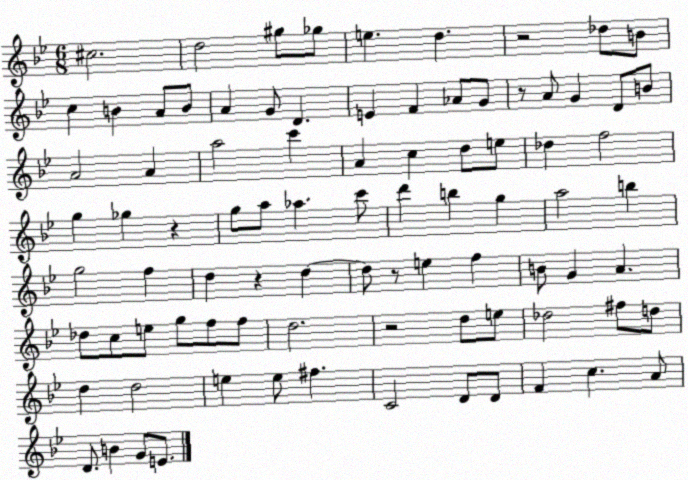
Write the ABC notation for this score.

X:1
T:
M:6/8
L:1/8
K:Bb
^c6 | d4 ^g _g | =e3 d3 | z4 _d =B |
c2 =B2 A =B | A2 G D3 | =E2 F2 _A G | z A G2 D =B |
A4 A2 | a4 c'2 | A2 c2 d =e | _d2 f4 |
g2 _g2 z2 | g a _a3 c' | d'2 =b2 g2 | a4 =b2 |
g4 f2 | d2 z2 d2- | d z =e2 f2 | =B G2 A3 |
_d c =e g f f | d6 | z4 d =e | _d4 ^f =d |
d2 d4 | =e2 =e ^f3 | C4 D D | F2 c3 A |
D3/2 =B2 G =E3/2 |]